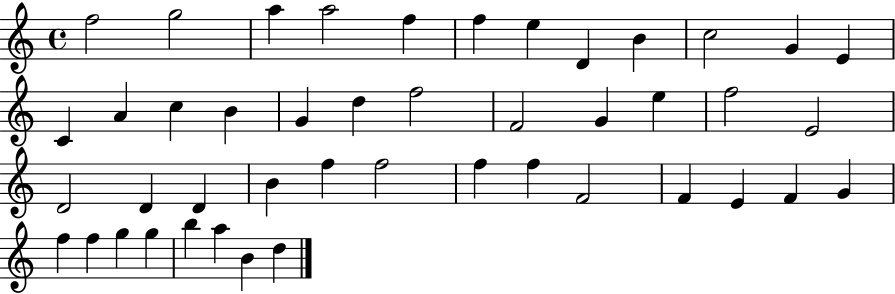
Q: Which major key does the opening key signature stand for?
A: C major